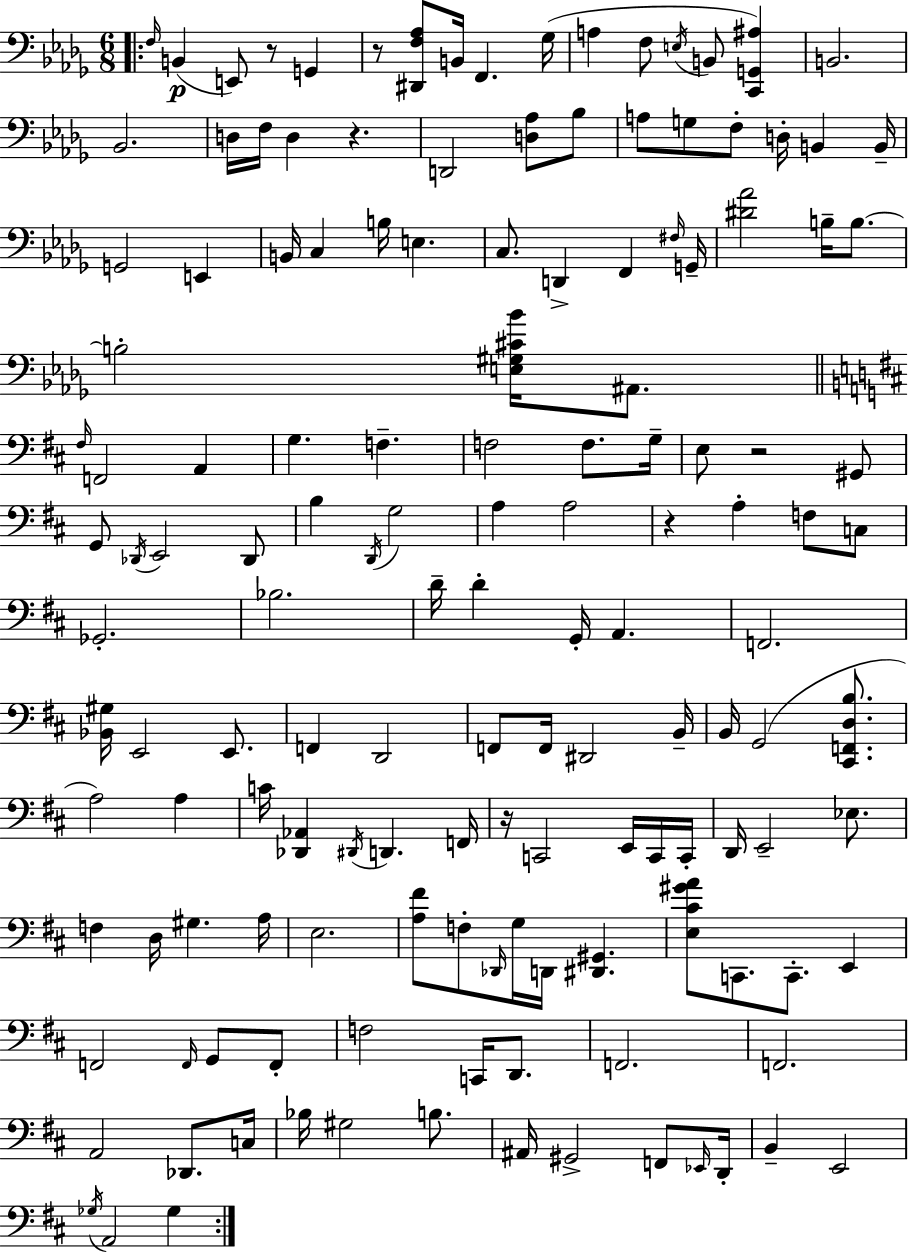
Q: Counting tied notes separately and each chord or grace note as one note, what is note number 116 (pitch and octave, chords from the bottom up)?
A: F2